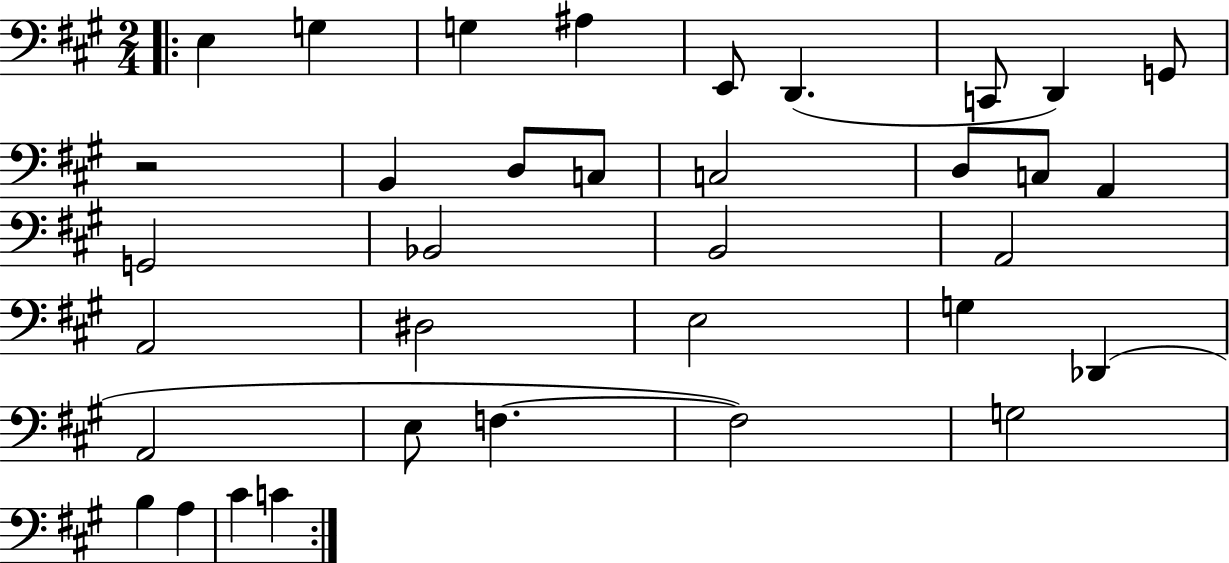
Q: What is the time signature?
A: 2/4